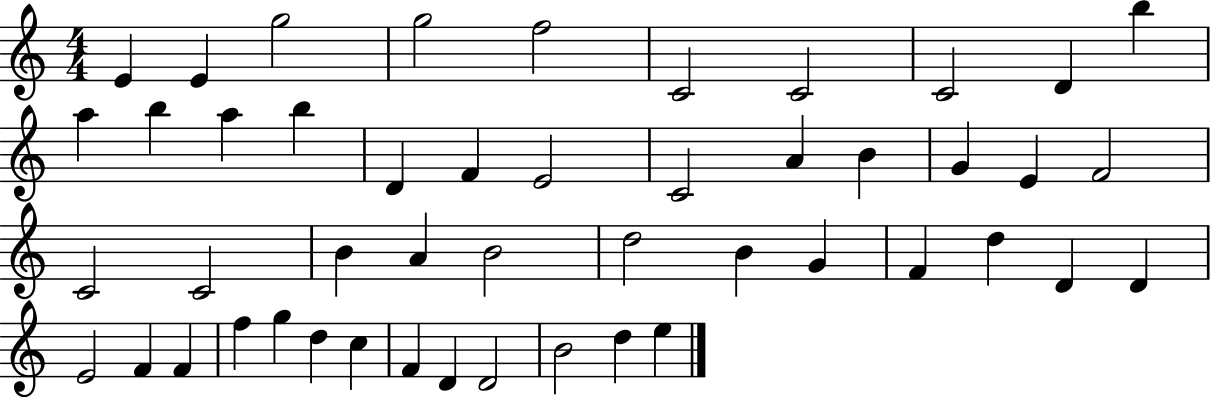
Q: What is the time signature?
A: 4/4